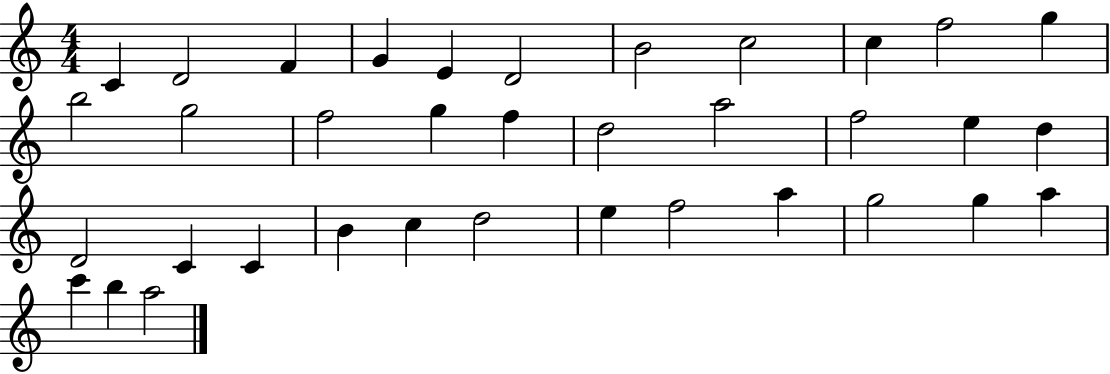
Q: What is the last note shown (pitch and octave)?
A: A5